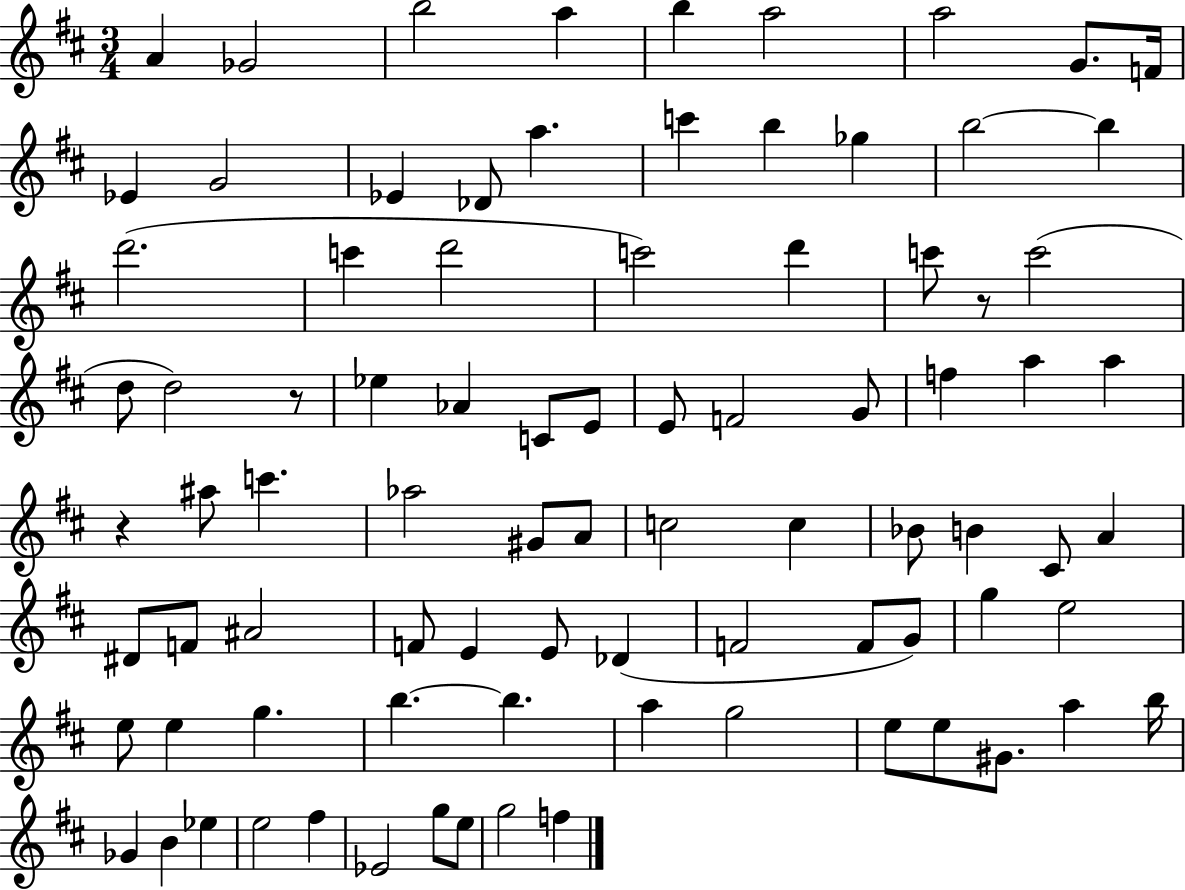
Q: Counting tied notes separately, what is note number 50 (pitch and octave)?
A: D#4